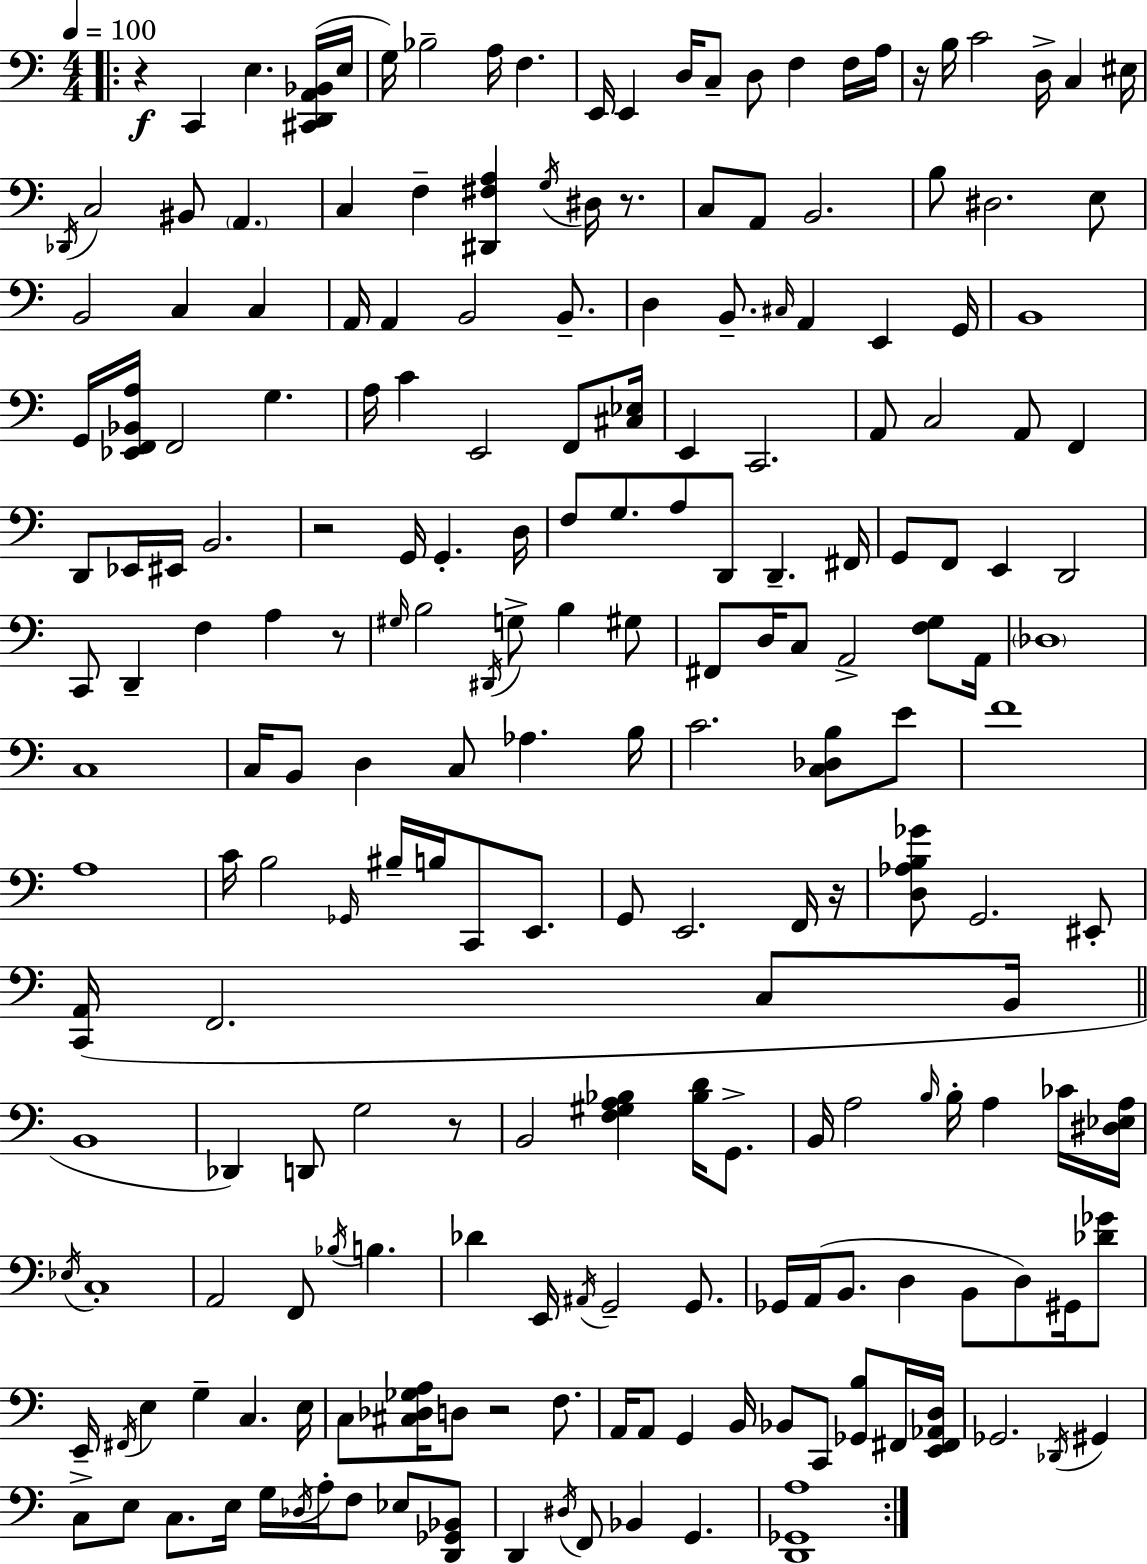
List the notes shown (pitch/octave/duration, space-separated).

R/q C2/q E3/q. [C#2,D2,A2,Bb2]/s E3/s G3/s Bb3/h A3/s F3/q. E2/s E2/q D3/s C3/e D3/e F3/q F3/s A3/s R/s B3/s C4/h D3/s C3/q E#3/s {Db2/s} C3/h B#2/e A2/q. C3/q F3/q [D#2,F#3,A3]/q {G3/s} D#3/s R/e. C3/e A2/e B2/h. B3/e D#3/h. E3/e B2/h C3/q C3/q A2/s A2/q B2/h B2/e. D3/q B2/e. {C#3/s} A2/q E2/q G2/s B2/w G2/s [Eb2,F2,Bb2,A3]/s F2/h G3/q. A3/s C4/q E2/h F2/e [C#3,Eb3]/s E2/q C2/h. A2/e C3/h A2/e F2/q D2/e Eb2/s E#2/s B2/h. R/h G2/s G2/q. D3/s F3/e G3/e. A3/e D2/e D2/q. F#2/s G2/e F2/e E2/q D2/h C2/e D2/q F3/q A3/q R/e {G#3/s} B3/h {D#2/s} G3/e B3/q G#3/e F#2/e D3/s C3/e A2/h [F3,G3]/e A2/s Db3/w C3/w C3/s B2/e D3/q C3/e Ab3/q. B3/s C4/h. [C3,Db3,B3]/e E4/e F4/w A3/w C4/s B3/h {Gb2/s} B#3/s B3/s C2/e E2/e. G2/e E2/h. F2/s R/s [D3,Ab3,B3,Gb4]/e G2/h. E#2/e [C2,A2]/s F2/h. C3/e B2/s B2/w Db2/q D2/e G3/h R/e B2/h [F3,G#3,A3,Bb3]/q [Bb3,D4]/s G2/e. B2/s A3/h {B3/s} B3/s A3/q Cb4/s [D#3,Eb3,A3]/s {Eb3/s} C3/w A2/h F2/e {Bb3/s} B3/q. Db4/q E2/s {A#2/s} G2/h G2/e. Gb2/s A2/s B2/e. D3/q B2/e D3/e G#2/s [Db4,Gb4]/e E2/s {F#2/s} E3/q G3/q C3/q. E3/s C3/e [C#3,Db3,Gb3,A3]/s D3/e R/h F3/e. A2/s A2/e G2/q B2/s Bb2/e C2/e [Gb2,B3]/e F#2/s [E2,F#2,Ab2,D3]/s Gb2/h. {Db2/s} G#2/q C3/e E3/e C3/e. E3/s G3/s {Db3/s} A3/s F3/e Eb3/e [D2,Gb2,Bb2]/e D2/q {D#3/s} F2/e Bb2/q G2/q. [D2,Gb2,A3]/w